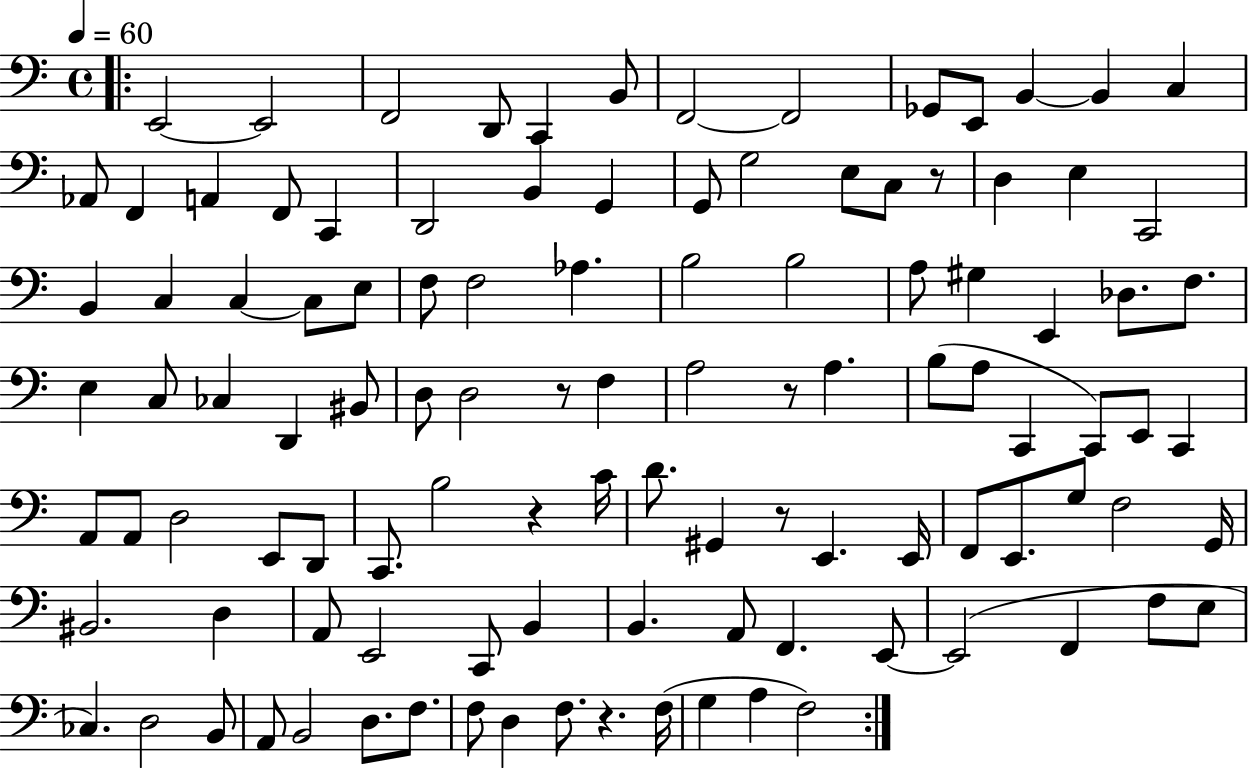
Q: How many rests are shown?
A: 6